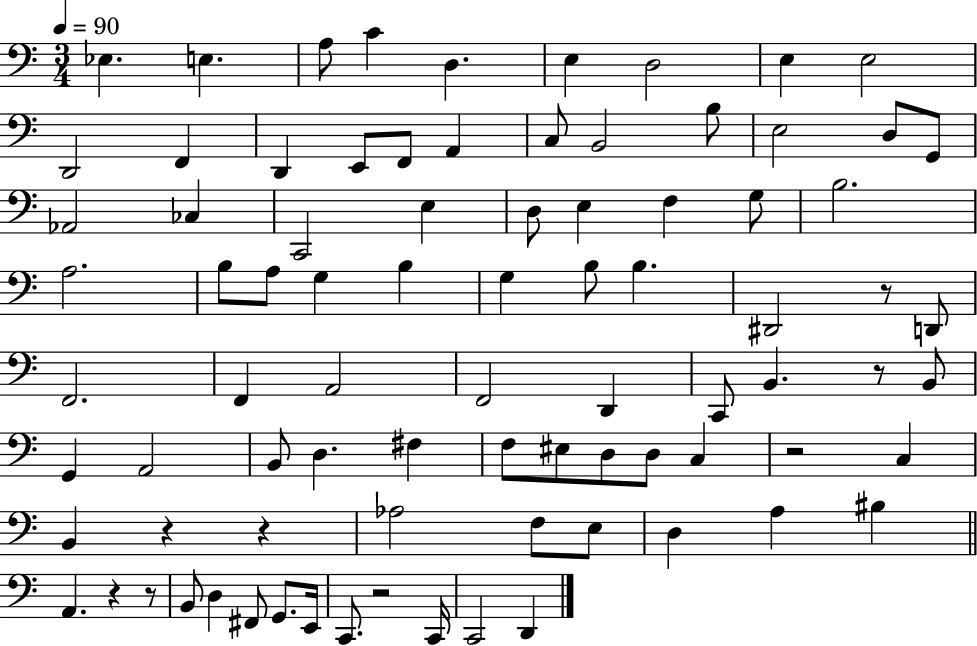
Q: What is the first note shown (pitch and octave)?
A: Eb3